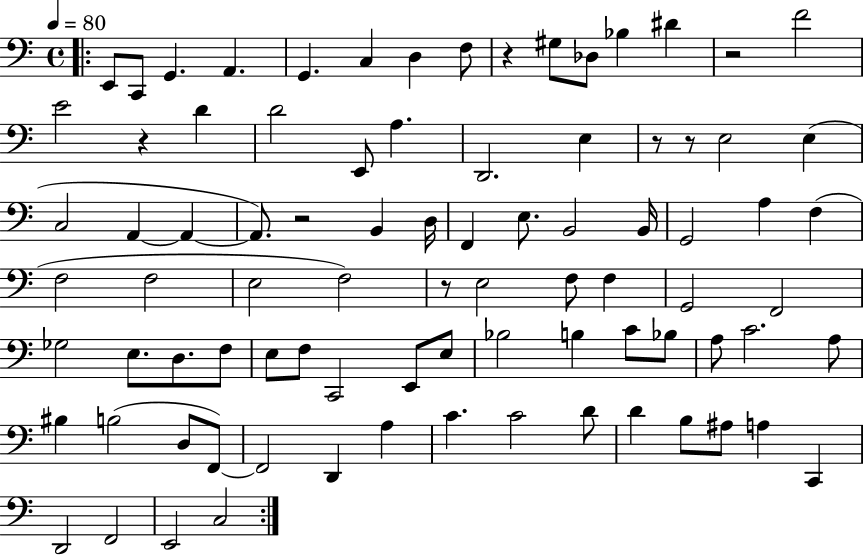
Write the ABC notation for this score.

X:1
T:
M:C
L:1/8
Q:1/4=80
K:C clef=bass
|: E,, C,, G,,3 A,,3 | G,,3 C,2 D,2 F, | z2 ^G, _D, _B,2 ^D2 | z4 F4 |
E4 z2 D2 | D4 E,, A,3 | D,,6 E,2 | z z E,4 (E,2 |
C,4 A,,2- A,,2- | A,,3/2) z4 B,,2 D,/2 | F,,2 E,3/2 B,,4 B,,/2 | G,,4 A,2 (F,2 |
F,4 F,4 | E,4 F,4) | z E,4 F, F,2 | G,,4 F,,4 |
_G,4 E,3/2 D,3/2 F, | E, F, C,,4 E,, E, | _B,4 =B,2 C _B, | A, C6 A, |
^B,2 (=B,4 D, F,,-) | F,,4 D,,2 A,2 | C3 C4 D | D2 B, ^A, =A,2 C,,2 |
D,,4 F,,4 | E,,4 C,4 :|